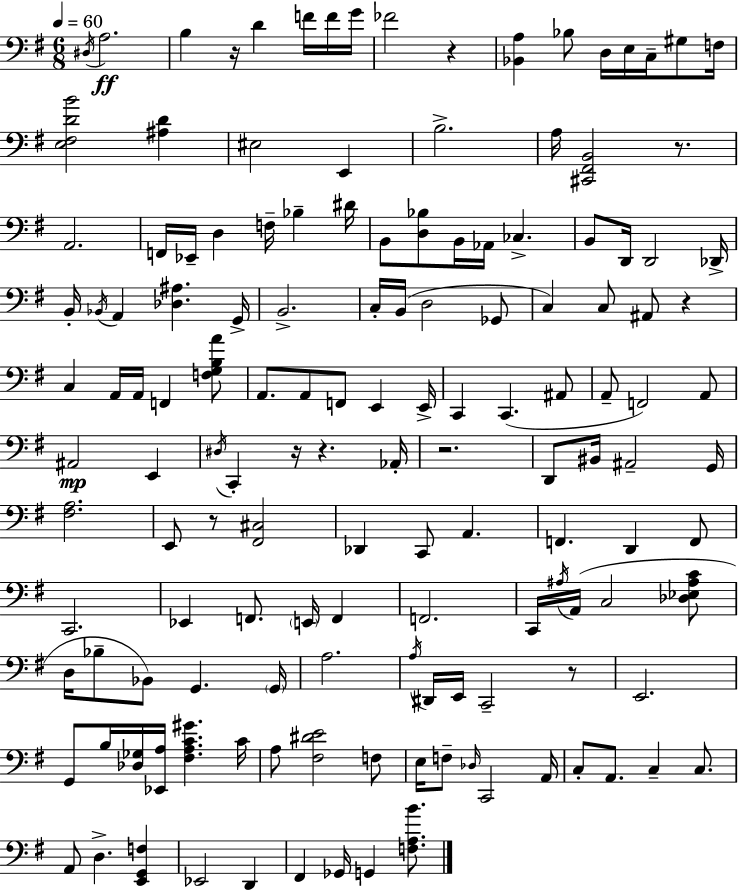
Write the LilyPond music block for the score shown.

{
  \clef bass
  \numericTimeSignature
  \time 6/8
  \key g \major
  \tempo 4 = 60
  \acciaccatura { dis16 }\ff a2. | b4 r16 d'4 f'16 f'16 g'16 | fes'2 r4 | <bes, a>4 bes8 d16 e16 c16-- gis8 f16 | \break <e fis d' b'>2 <ais d'>4 | eis2 e,4 | b2.-> | a16 <cis, fis, b,>2 r8. | \break a,2. | f,16 ees,16-- d4 f16-- bes4-- dis'16 | b,8 <d bes>8 b,16 aes,16 ces4.-> | b,8 d,16 d,2 des,16-> | \break b,16-. \acciaccatura { bes,16 } a,4 <des ais>4. g,16-> | b,2.-> | c16-. b,16( d2 ges,8 | c4) c8 ais,8 r4 | \break c4 a,16 a,16 f,4 <f g b a'>8 | a,8. a,8 f,8 e,4 e,16-> | c,4 c,4.( ais,8 | a,8-- f,2) a,8 | \break ais,2\mp e,4 | \acciaccatura { dis16 } c,4-. r16 r4. aes,16-. | r2. | d,8 bis,16 ais,2-- g,16 | \break <fis a>2. | e,8 r8 <fis, cis>2 | des,4 c,8 a,4. | f,4. d,4 f,8 | \break c,2. | ees,4 f,8. \parenthesize e,16 f,4 | f,2. | c,16 \acciaccatura { ais16 } a,16( c2 <des ees ais c'>8 | \break d16 bes8-- bes,8) g,4. \parenthesize g,16 | a2. | \acciaccatura { a16 } dis,16 e,16 c,2-- r8 | e,2. | \break g,8 b16 <des ges>16 <ees, a>16 <fis a c' gis'>4. c'16 | a8 <fis dis' e'>2 f8 | e16 f8-- \grace { des16 } c,2 a,16 | c8-. a,8. c4-- c8. | \break a,8 d4.-> <e, g, f>4 | ees,2 d,4 | fis,4 ges,16 g,4 <f a b'>8. | \bar "|."
}